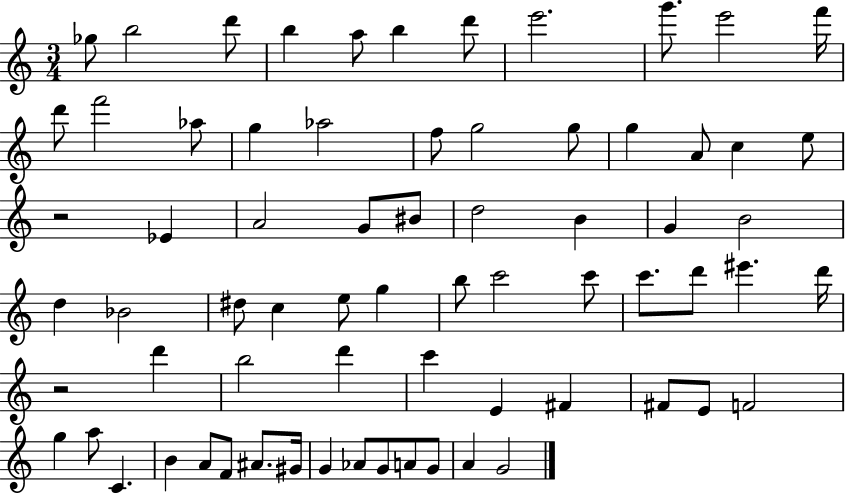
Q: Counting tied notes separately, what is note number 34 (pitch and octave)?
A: D#5